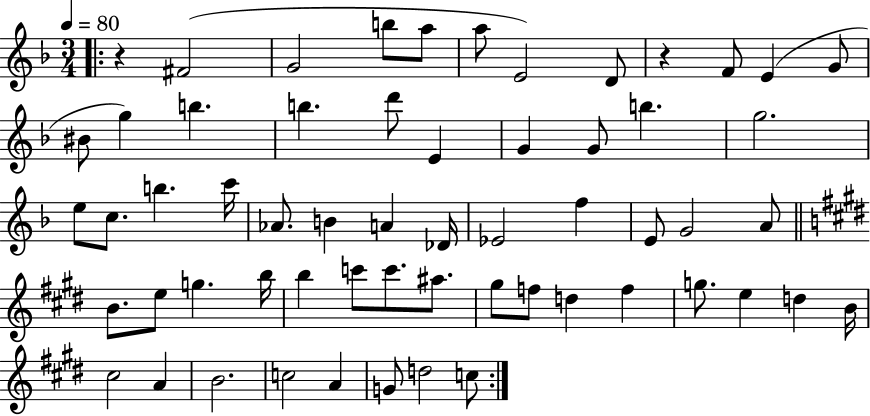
{
  \clef treble
  \numericTimeSignature
  \time 3/4
  \key f \major
  \tempo 4 = 80
  \repeat volta 2 { \bar ".|:" r4 fis'2( | g'2 b''8 a''8 | a''8 e'2) d'8 | r4 f'8 e'4( g'8 | \break bis'8 g''4) b''4. | b''4. d'''8 e'4 | g'4 g'8 b''4. | g''2. | \break e''8 c''8. b''4. c'''16 | aes'8. b'4 a'4 des'16 | ees'2 f''4 | e'8 g'2 a'8 | \break \bar "||" \break \key e \major b'8. e''8 g''4. b''16 | b''4 c'''8 c'''8. ais''8. | gis''8 f''8 d''4 f''4 | g''8. e''4 d''4 b'16 | \break cis''2 a'4 | b'2. | c''2 a'4 | g'8 d''2 c''8 | \break }
}